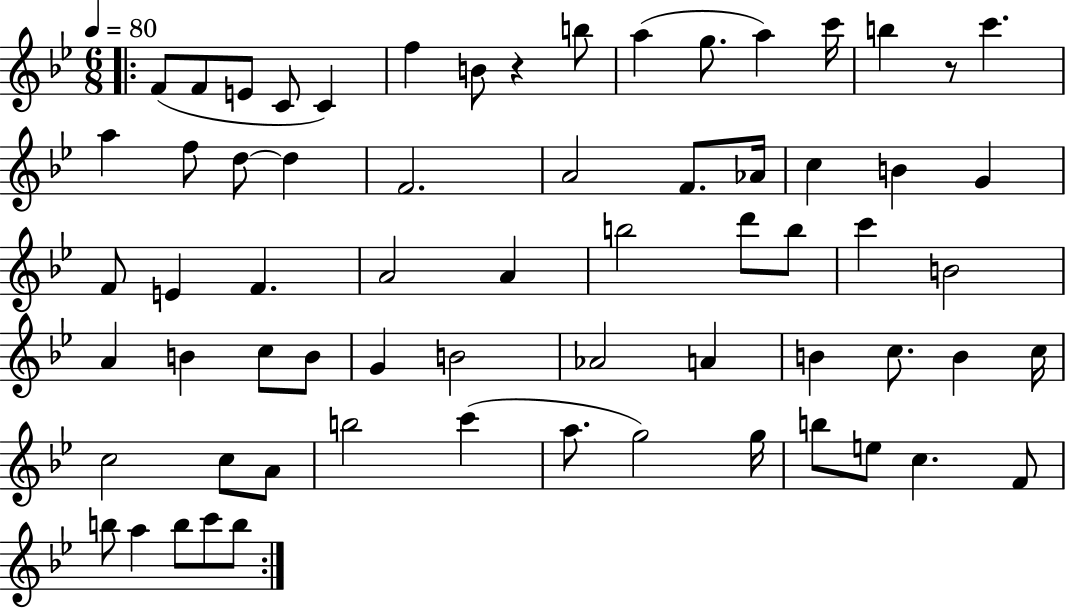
F4/e F4/e E4/e C4/e C4/q F5/q B4/e R/q B5/e A5/q G5/e. A5/q C6/s B5/q R/e C6/q. A5/q F5/e D5/e D5/q F4/h. A4/h F4/e. Ab4/s C5/q B4/q G4/q F4/e E4/q F4/q. A4/h A4/q B5/h D6/e B5/e C6/q B4/h A4/q B4/q C5/e B4/e G4/q B4/h Ab4/h A4/q B4/q C5/e. B4/q C5/s C5/h C5/e A4/e B5/h C6/q A5/e. G5/h G5/s B5/e E5/e C5/q. F4/e B5/e A5/q B5/e C6/e B5/e